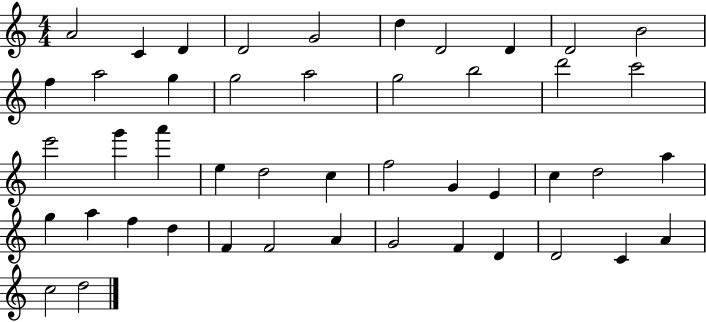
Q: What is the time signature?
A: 4/4